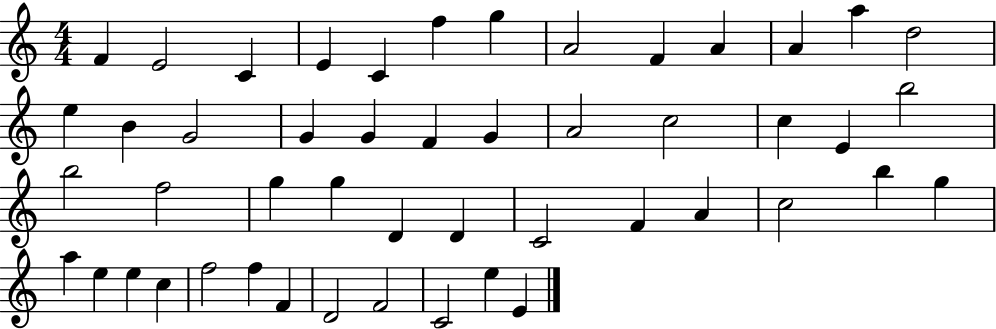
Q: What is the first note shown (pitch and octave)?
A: F4